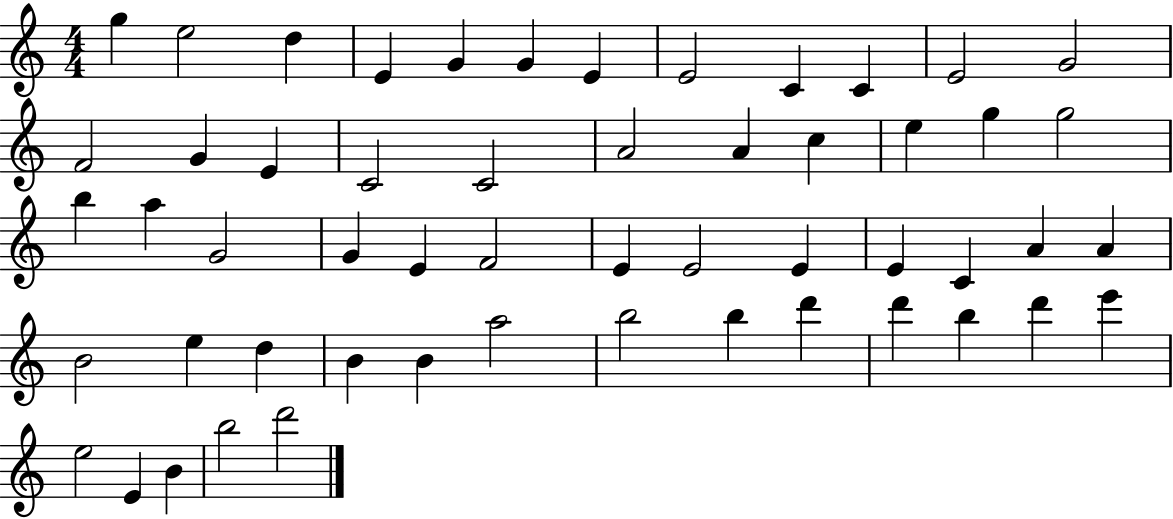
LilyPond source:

{
  \clef treble
  \numericTimeSignature
  \time 4/4
  \key c \major
  g''4 e''2 d''4 | e'4 g'4 g'4 e'4 | e'2 c'4 c'4 | e'2 g'2 | \break f'2 g'4 e'4 | c'2 c'2 | a'2 a'4 c''4 | e''4 g''4 g''2 | \break b''4 a''4 g'2 | g'4 e'4 f'2 | e'4 e'2 e'4 | e'4 c'4 a'4 a'4 | \break b'2 e''4 d''4 | b'4 b'4 a''2 | b''2 b''4 d'''4 | d'''4 b''4 d'''4 e'''4 | \break e''2 e'4 b'4 | b''2 d'''2 | \bar "|."
}